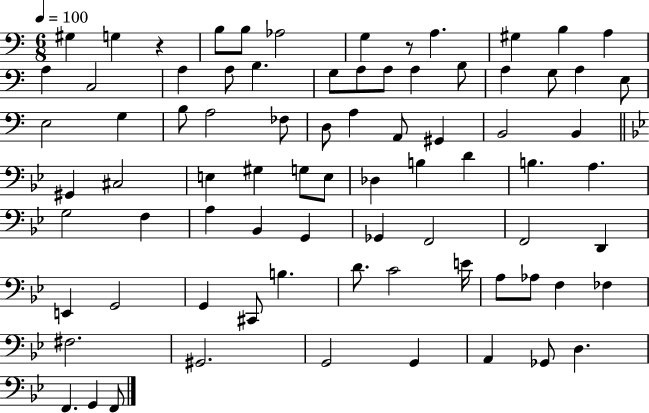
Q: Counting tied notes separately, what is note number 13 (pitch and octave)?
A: A3